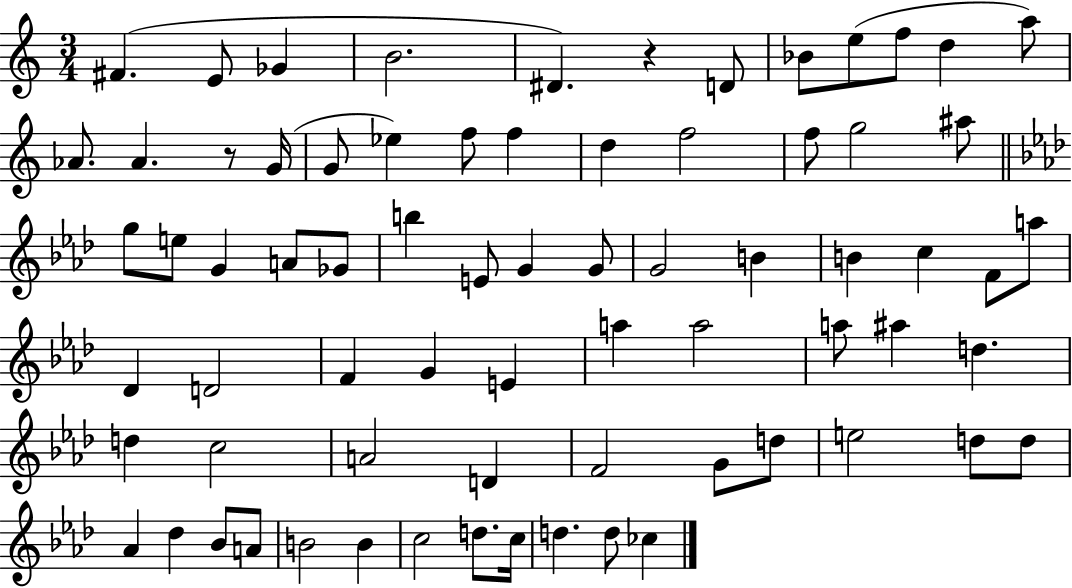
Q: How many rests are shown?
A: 2